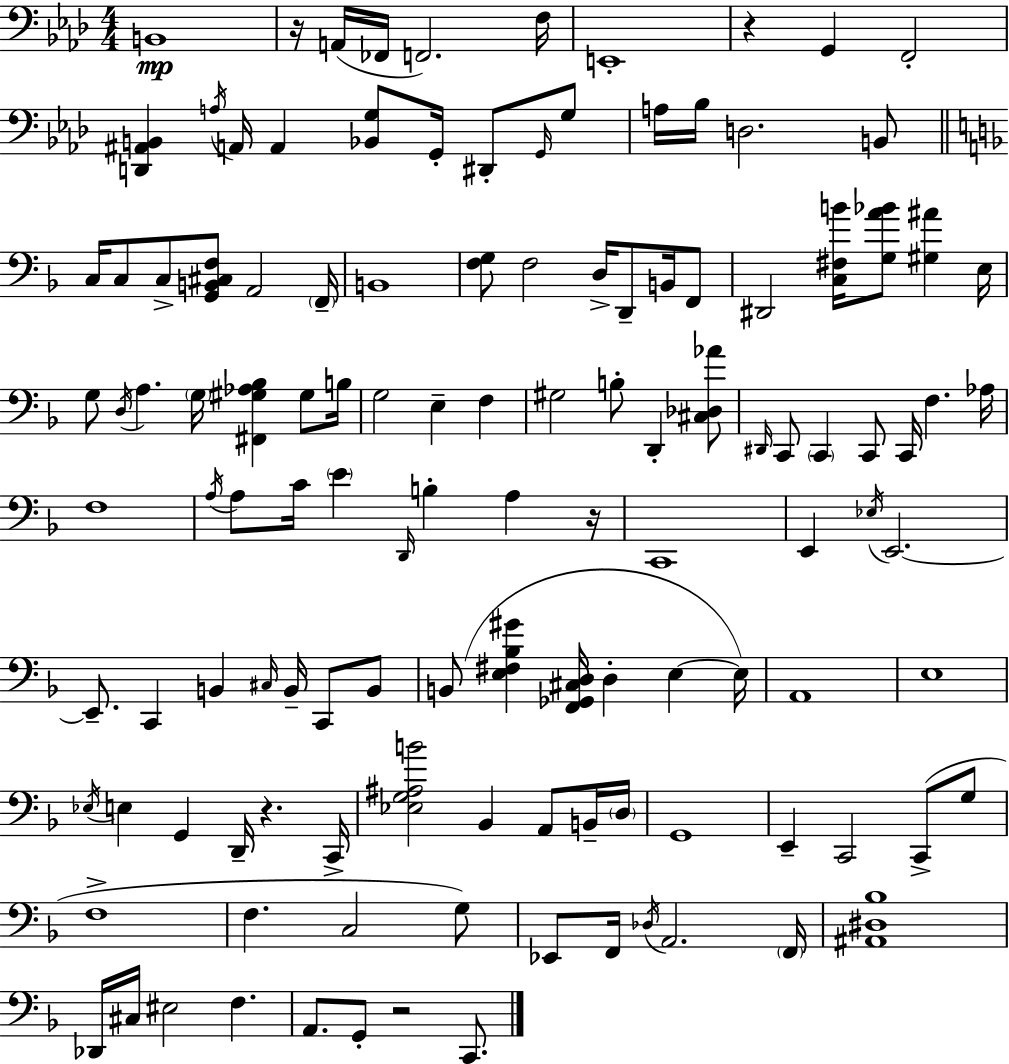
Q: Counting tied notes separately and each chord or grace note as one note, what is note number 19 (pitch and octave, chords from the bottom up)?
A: Bb3